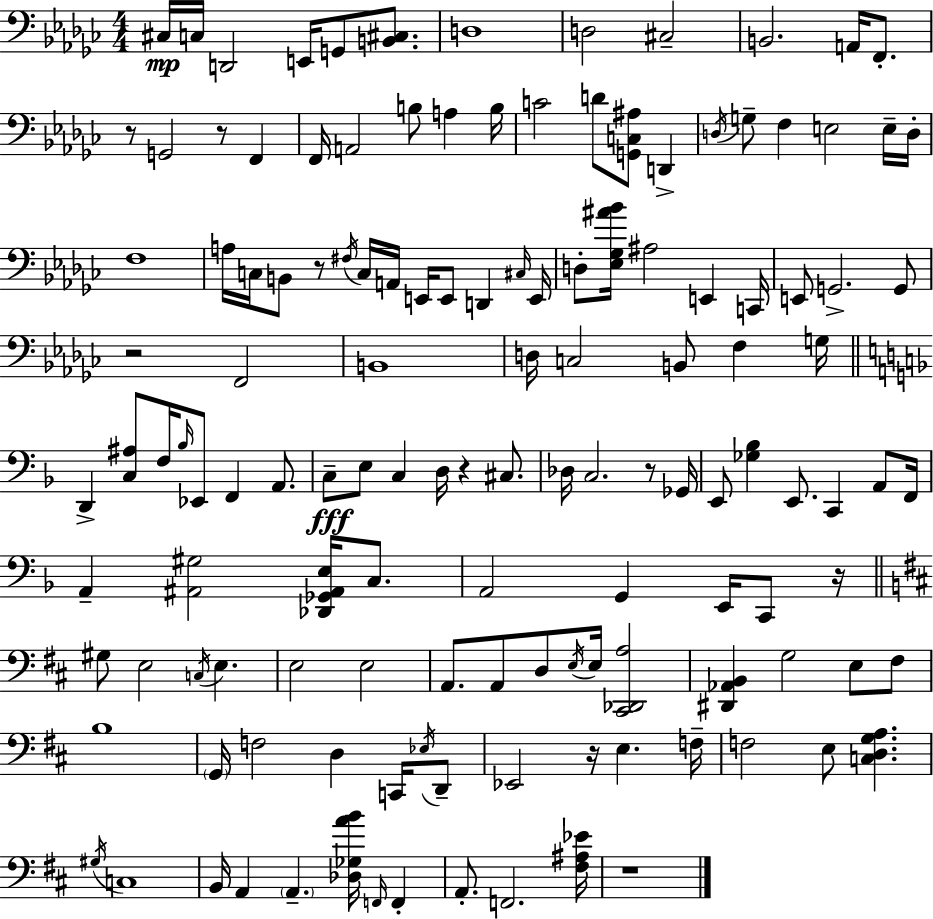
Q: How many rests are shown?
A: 9